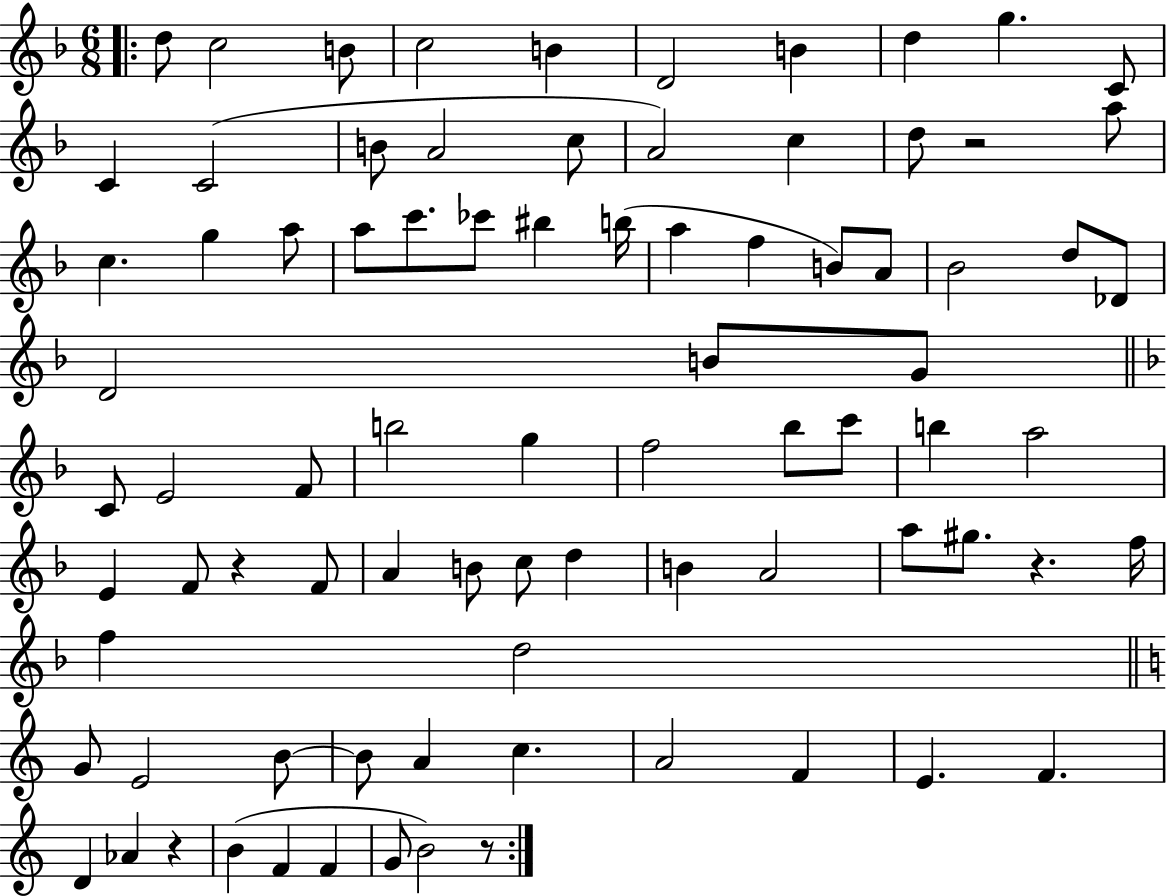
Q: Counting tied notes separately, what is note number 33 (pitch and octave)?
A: D5